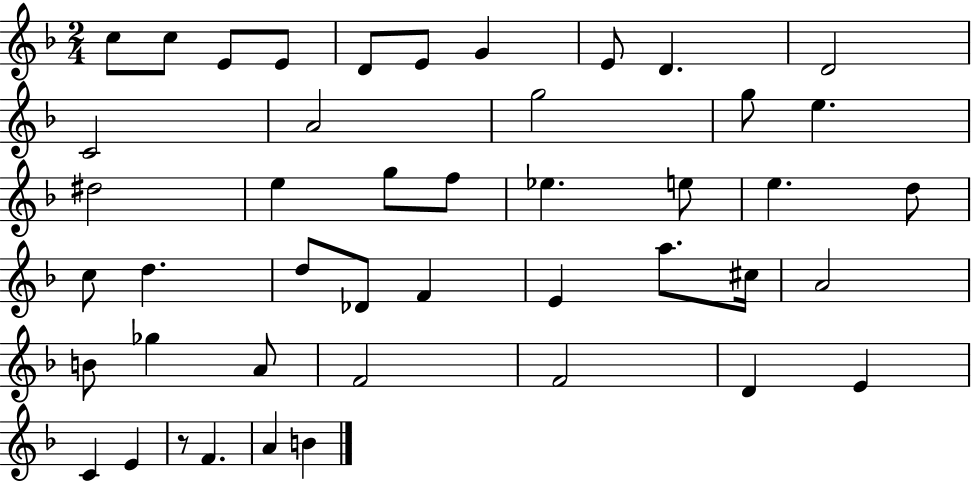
C5/e C5/e E4/e E4/e D4/e E4/e G4/q E4/e D4/q. D4/h C4/h A4/h G5/h G5/e E5/q. D#5/h E5/q G5/e F5/e Eb5/q. E5/e E5/q. D5/e C5/e D5/q. D5/e Db4/e F4/q E4/q A5/e. C#5/s A4/h B4/e Gb5/q A4/e F4/h F4/h D4/q E4/q C4/q E4/q R/e F4/q. A4/q B4/q